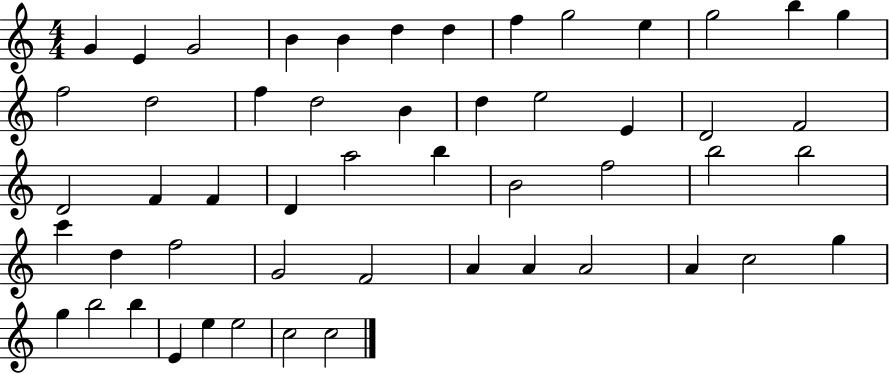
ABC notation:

X:1
T:
M:4/4
L:1/8
K:C
G2 E2 G4 | B2 B2 d2 d2 | f2 g4 e2 | g4 b2 g2 |
f4 d4 | f2 d4 B2 | d2 e4 E2 | D4 F4 |
D4 F2 F2 | D2 a4 b2 | B4 f4 | b4 b4 |
c'2 d2 f4 | G4 F4 | A2 A2 A4 | A2 c4 g2 |
g2 b4 b2 | E2 e2 e4 | c4 c4 |]